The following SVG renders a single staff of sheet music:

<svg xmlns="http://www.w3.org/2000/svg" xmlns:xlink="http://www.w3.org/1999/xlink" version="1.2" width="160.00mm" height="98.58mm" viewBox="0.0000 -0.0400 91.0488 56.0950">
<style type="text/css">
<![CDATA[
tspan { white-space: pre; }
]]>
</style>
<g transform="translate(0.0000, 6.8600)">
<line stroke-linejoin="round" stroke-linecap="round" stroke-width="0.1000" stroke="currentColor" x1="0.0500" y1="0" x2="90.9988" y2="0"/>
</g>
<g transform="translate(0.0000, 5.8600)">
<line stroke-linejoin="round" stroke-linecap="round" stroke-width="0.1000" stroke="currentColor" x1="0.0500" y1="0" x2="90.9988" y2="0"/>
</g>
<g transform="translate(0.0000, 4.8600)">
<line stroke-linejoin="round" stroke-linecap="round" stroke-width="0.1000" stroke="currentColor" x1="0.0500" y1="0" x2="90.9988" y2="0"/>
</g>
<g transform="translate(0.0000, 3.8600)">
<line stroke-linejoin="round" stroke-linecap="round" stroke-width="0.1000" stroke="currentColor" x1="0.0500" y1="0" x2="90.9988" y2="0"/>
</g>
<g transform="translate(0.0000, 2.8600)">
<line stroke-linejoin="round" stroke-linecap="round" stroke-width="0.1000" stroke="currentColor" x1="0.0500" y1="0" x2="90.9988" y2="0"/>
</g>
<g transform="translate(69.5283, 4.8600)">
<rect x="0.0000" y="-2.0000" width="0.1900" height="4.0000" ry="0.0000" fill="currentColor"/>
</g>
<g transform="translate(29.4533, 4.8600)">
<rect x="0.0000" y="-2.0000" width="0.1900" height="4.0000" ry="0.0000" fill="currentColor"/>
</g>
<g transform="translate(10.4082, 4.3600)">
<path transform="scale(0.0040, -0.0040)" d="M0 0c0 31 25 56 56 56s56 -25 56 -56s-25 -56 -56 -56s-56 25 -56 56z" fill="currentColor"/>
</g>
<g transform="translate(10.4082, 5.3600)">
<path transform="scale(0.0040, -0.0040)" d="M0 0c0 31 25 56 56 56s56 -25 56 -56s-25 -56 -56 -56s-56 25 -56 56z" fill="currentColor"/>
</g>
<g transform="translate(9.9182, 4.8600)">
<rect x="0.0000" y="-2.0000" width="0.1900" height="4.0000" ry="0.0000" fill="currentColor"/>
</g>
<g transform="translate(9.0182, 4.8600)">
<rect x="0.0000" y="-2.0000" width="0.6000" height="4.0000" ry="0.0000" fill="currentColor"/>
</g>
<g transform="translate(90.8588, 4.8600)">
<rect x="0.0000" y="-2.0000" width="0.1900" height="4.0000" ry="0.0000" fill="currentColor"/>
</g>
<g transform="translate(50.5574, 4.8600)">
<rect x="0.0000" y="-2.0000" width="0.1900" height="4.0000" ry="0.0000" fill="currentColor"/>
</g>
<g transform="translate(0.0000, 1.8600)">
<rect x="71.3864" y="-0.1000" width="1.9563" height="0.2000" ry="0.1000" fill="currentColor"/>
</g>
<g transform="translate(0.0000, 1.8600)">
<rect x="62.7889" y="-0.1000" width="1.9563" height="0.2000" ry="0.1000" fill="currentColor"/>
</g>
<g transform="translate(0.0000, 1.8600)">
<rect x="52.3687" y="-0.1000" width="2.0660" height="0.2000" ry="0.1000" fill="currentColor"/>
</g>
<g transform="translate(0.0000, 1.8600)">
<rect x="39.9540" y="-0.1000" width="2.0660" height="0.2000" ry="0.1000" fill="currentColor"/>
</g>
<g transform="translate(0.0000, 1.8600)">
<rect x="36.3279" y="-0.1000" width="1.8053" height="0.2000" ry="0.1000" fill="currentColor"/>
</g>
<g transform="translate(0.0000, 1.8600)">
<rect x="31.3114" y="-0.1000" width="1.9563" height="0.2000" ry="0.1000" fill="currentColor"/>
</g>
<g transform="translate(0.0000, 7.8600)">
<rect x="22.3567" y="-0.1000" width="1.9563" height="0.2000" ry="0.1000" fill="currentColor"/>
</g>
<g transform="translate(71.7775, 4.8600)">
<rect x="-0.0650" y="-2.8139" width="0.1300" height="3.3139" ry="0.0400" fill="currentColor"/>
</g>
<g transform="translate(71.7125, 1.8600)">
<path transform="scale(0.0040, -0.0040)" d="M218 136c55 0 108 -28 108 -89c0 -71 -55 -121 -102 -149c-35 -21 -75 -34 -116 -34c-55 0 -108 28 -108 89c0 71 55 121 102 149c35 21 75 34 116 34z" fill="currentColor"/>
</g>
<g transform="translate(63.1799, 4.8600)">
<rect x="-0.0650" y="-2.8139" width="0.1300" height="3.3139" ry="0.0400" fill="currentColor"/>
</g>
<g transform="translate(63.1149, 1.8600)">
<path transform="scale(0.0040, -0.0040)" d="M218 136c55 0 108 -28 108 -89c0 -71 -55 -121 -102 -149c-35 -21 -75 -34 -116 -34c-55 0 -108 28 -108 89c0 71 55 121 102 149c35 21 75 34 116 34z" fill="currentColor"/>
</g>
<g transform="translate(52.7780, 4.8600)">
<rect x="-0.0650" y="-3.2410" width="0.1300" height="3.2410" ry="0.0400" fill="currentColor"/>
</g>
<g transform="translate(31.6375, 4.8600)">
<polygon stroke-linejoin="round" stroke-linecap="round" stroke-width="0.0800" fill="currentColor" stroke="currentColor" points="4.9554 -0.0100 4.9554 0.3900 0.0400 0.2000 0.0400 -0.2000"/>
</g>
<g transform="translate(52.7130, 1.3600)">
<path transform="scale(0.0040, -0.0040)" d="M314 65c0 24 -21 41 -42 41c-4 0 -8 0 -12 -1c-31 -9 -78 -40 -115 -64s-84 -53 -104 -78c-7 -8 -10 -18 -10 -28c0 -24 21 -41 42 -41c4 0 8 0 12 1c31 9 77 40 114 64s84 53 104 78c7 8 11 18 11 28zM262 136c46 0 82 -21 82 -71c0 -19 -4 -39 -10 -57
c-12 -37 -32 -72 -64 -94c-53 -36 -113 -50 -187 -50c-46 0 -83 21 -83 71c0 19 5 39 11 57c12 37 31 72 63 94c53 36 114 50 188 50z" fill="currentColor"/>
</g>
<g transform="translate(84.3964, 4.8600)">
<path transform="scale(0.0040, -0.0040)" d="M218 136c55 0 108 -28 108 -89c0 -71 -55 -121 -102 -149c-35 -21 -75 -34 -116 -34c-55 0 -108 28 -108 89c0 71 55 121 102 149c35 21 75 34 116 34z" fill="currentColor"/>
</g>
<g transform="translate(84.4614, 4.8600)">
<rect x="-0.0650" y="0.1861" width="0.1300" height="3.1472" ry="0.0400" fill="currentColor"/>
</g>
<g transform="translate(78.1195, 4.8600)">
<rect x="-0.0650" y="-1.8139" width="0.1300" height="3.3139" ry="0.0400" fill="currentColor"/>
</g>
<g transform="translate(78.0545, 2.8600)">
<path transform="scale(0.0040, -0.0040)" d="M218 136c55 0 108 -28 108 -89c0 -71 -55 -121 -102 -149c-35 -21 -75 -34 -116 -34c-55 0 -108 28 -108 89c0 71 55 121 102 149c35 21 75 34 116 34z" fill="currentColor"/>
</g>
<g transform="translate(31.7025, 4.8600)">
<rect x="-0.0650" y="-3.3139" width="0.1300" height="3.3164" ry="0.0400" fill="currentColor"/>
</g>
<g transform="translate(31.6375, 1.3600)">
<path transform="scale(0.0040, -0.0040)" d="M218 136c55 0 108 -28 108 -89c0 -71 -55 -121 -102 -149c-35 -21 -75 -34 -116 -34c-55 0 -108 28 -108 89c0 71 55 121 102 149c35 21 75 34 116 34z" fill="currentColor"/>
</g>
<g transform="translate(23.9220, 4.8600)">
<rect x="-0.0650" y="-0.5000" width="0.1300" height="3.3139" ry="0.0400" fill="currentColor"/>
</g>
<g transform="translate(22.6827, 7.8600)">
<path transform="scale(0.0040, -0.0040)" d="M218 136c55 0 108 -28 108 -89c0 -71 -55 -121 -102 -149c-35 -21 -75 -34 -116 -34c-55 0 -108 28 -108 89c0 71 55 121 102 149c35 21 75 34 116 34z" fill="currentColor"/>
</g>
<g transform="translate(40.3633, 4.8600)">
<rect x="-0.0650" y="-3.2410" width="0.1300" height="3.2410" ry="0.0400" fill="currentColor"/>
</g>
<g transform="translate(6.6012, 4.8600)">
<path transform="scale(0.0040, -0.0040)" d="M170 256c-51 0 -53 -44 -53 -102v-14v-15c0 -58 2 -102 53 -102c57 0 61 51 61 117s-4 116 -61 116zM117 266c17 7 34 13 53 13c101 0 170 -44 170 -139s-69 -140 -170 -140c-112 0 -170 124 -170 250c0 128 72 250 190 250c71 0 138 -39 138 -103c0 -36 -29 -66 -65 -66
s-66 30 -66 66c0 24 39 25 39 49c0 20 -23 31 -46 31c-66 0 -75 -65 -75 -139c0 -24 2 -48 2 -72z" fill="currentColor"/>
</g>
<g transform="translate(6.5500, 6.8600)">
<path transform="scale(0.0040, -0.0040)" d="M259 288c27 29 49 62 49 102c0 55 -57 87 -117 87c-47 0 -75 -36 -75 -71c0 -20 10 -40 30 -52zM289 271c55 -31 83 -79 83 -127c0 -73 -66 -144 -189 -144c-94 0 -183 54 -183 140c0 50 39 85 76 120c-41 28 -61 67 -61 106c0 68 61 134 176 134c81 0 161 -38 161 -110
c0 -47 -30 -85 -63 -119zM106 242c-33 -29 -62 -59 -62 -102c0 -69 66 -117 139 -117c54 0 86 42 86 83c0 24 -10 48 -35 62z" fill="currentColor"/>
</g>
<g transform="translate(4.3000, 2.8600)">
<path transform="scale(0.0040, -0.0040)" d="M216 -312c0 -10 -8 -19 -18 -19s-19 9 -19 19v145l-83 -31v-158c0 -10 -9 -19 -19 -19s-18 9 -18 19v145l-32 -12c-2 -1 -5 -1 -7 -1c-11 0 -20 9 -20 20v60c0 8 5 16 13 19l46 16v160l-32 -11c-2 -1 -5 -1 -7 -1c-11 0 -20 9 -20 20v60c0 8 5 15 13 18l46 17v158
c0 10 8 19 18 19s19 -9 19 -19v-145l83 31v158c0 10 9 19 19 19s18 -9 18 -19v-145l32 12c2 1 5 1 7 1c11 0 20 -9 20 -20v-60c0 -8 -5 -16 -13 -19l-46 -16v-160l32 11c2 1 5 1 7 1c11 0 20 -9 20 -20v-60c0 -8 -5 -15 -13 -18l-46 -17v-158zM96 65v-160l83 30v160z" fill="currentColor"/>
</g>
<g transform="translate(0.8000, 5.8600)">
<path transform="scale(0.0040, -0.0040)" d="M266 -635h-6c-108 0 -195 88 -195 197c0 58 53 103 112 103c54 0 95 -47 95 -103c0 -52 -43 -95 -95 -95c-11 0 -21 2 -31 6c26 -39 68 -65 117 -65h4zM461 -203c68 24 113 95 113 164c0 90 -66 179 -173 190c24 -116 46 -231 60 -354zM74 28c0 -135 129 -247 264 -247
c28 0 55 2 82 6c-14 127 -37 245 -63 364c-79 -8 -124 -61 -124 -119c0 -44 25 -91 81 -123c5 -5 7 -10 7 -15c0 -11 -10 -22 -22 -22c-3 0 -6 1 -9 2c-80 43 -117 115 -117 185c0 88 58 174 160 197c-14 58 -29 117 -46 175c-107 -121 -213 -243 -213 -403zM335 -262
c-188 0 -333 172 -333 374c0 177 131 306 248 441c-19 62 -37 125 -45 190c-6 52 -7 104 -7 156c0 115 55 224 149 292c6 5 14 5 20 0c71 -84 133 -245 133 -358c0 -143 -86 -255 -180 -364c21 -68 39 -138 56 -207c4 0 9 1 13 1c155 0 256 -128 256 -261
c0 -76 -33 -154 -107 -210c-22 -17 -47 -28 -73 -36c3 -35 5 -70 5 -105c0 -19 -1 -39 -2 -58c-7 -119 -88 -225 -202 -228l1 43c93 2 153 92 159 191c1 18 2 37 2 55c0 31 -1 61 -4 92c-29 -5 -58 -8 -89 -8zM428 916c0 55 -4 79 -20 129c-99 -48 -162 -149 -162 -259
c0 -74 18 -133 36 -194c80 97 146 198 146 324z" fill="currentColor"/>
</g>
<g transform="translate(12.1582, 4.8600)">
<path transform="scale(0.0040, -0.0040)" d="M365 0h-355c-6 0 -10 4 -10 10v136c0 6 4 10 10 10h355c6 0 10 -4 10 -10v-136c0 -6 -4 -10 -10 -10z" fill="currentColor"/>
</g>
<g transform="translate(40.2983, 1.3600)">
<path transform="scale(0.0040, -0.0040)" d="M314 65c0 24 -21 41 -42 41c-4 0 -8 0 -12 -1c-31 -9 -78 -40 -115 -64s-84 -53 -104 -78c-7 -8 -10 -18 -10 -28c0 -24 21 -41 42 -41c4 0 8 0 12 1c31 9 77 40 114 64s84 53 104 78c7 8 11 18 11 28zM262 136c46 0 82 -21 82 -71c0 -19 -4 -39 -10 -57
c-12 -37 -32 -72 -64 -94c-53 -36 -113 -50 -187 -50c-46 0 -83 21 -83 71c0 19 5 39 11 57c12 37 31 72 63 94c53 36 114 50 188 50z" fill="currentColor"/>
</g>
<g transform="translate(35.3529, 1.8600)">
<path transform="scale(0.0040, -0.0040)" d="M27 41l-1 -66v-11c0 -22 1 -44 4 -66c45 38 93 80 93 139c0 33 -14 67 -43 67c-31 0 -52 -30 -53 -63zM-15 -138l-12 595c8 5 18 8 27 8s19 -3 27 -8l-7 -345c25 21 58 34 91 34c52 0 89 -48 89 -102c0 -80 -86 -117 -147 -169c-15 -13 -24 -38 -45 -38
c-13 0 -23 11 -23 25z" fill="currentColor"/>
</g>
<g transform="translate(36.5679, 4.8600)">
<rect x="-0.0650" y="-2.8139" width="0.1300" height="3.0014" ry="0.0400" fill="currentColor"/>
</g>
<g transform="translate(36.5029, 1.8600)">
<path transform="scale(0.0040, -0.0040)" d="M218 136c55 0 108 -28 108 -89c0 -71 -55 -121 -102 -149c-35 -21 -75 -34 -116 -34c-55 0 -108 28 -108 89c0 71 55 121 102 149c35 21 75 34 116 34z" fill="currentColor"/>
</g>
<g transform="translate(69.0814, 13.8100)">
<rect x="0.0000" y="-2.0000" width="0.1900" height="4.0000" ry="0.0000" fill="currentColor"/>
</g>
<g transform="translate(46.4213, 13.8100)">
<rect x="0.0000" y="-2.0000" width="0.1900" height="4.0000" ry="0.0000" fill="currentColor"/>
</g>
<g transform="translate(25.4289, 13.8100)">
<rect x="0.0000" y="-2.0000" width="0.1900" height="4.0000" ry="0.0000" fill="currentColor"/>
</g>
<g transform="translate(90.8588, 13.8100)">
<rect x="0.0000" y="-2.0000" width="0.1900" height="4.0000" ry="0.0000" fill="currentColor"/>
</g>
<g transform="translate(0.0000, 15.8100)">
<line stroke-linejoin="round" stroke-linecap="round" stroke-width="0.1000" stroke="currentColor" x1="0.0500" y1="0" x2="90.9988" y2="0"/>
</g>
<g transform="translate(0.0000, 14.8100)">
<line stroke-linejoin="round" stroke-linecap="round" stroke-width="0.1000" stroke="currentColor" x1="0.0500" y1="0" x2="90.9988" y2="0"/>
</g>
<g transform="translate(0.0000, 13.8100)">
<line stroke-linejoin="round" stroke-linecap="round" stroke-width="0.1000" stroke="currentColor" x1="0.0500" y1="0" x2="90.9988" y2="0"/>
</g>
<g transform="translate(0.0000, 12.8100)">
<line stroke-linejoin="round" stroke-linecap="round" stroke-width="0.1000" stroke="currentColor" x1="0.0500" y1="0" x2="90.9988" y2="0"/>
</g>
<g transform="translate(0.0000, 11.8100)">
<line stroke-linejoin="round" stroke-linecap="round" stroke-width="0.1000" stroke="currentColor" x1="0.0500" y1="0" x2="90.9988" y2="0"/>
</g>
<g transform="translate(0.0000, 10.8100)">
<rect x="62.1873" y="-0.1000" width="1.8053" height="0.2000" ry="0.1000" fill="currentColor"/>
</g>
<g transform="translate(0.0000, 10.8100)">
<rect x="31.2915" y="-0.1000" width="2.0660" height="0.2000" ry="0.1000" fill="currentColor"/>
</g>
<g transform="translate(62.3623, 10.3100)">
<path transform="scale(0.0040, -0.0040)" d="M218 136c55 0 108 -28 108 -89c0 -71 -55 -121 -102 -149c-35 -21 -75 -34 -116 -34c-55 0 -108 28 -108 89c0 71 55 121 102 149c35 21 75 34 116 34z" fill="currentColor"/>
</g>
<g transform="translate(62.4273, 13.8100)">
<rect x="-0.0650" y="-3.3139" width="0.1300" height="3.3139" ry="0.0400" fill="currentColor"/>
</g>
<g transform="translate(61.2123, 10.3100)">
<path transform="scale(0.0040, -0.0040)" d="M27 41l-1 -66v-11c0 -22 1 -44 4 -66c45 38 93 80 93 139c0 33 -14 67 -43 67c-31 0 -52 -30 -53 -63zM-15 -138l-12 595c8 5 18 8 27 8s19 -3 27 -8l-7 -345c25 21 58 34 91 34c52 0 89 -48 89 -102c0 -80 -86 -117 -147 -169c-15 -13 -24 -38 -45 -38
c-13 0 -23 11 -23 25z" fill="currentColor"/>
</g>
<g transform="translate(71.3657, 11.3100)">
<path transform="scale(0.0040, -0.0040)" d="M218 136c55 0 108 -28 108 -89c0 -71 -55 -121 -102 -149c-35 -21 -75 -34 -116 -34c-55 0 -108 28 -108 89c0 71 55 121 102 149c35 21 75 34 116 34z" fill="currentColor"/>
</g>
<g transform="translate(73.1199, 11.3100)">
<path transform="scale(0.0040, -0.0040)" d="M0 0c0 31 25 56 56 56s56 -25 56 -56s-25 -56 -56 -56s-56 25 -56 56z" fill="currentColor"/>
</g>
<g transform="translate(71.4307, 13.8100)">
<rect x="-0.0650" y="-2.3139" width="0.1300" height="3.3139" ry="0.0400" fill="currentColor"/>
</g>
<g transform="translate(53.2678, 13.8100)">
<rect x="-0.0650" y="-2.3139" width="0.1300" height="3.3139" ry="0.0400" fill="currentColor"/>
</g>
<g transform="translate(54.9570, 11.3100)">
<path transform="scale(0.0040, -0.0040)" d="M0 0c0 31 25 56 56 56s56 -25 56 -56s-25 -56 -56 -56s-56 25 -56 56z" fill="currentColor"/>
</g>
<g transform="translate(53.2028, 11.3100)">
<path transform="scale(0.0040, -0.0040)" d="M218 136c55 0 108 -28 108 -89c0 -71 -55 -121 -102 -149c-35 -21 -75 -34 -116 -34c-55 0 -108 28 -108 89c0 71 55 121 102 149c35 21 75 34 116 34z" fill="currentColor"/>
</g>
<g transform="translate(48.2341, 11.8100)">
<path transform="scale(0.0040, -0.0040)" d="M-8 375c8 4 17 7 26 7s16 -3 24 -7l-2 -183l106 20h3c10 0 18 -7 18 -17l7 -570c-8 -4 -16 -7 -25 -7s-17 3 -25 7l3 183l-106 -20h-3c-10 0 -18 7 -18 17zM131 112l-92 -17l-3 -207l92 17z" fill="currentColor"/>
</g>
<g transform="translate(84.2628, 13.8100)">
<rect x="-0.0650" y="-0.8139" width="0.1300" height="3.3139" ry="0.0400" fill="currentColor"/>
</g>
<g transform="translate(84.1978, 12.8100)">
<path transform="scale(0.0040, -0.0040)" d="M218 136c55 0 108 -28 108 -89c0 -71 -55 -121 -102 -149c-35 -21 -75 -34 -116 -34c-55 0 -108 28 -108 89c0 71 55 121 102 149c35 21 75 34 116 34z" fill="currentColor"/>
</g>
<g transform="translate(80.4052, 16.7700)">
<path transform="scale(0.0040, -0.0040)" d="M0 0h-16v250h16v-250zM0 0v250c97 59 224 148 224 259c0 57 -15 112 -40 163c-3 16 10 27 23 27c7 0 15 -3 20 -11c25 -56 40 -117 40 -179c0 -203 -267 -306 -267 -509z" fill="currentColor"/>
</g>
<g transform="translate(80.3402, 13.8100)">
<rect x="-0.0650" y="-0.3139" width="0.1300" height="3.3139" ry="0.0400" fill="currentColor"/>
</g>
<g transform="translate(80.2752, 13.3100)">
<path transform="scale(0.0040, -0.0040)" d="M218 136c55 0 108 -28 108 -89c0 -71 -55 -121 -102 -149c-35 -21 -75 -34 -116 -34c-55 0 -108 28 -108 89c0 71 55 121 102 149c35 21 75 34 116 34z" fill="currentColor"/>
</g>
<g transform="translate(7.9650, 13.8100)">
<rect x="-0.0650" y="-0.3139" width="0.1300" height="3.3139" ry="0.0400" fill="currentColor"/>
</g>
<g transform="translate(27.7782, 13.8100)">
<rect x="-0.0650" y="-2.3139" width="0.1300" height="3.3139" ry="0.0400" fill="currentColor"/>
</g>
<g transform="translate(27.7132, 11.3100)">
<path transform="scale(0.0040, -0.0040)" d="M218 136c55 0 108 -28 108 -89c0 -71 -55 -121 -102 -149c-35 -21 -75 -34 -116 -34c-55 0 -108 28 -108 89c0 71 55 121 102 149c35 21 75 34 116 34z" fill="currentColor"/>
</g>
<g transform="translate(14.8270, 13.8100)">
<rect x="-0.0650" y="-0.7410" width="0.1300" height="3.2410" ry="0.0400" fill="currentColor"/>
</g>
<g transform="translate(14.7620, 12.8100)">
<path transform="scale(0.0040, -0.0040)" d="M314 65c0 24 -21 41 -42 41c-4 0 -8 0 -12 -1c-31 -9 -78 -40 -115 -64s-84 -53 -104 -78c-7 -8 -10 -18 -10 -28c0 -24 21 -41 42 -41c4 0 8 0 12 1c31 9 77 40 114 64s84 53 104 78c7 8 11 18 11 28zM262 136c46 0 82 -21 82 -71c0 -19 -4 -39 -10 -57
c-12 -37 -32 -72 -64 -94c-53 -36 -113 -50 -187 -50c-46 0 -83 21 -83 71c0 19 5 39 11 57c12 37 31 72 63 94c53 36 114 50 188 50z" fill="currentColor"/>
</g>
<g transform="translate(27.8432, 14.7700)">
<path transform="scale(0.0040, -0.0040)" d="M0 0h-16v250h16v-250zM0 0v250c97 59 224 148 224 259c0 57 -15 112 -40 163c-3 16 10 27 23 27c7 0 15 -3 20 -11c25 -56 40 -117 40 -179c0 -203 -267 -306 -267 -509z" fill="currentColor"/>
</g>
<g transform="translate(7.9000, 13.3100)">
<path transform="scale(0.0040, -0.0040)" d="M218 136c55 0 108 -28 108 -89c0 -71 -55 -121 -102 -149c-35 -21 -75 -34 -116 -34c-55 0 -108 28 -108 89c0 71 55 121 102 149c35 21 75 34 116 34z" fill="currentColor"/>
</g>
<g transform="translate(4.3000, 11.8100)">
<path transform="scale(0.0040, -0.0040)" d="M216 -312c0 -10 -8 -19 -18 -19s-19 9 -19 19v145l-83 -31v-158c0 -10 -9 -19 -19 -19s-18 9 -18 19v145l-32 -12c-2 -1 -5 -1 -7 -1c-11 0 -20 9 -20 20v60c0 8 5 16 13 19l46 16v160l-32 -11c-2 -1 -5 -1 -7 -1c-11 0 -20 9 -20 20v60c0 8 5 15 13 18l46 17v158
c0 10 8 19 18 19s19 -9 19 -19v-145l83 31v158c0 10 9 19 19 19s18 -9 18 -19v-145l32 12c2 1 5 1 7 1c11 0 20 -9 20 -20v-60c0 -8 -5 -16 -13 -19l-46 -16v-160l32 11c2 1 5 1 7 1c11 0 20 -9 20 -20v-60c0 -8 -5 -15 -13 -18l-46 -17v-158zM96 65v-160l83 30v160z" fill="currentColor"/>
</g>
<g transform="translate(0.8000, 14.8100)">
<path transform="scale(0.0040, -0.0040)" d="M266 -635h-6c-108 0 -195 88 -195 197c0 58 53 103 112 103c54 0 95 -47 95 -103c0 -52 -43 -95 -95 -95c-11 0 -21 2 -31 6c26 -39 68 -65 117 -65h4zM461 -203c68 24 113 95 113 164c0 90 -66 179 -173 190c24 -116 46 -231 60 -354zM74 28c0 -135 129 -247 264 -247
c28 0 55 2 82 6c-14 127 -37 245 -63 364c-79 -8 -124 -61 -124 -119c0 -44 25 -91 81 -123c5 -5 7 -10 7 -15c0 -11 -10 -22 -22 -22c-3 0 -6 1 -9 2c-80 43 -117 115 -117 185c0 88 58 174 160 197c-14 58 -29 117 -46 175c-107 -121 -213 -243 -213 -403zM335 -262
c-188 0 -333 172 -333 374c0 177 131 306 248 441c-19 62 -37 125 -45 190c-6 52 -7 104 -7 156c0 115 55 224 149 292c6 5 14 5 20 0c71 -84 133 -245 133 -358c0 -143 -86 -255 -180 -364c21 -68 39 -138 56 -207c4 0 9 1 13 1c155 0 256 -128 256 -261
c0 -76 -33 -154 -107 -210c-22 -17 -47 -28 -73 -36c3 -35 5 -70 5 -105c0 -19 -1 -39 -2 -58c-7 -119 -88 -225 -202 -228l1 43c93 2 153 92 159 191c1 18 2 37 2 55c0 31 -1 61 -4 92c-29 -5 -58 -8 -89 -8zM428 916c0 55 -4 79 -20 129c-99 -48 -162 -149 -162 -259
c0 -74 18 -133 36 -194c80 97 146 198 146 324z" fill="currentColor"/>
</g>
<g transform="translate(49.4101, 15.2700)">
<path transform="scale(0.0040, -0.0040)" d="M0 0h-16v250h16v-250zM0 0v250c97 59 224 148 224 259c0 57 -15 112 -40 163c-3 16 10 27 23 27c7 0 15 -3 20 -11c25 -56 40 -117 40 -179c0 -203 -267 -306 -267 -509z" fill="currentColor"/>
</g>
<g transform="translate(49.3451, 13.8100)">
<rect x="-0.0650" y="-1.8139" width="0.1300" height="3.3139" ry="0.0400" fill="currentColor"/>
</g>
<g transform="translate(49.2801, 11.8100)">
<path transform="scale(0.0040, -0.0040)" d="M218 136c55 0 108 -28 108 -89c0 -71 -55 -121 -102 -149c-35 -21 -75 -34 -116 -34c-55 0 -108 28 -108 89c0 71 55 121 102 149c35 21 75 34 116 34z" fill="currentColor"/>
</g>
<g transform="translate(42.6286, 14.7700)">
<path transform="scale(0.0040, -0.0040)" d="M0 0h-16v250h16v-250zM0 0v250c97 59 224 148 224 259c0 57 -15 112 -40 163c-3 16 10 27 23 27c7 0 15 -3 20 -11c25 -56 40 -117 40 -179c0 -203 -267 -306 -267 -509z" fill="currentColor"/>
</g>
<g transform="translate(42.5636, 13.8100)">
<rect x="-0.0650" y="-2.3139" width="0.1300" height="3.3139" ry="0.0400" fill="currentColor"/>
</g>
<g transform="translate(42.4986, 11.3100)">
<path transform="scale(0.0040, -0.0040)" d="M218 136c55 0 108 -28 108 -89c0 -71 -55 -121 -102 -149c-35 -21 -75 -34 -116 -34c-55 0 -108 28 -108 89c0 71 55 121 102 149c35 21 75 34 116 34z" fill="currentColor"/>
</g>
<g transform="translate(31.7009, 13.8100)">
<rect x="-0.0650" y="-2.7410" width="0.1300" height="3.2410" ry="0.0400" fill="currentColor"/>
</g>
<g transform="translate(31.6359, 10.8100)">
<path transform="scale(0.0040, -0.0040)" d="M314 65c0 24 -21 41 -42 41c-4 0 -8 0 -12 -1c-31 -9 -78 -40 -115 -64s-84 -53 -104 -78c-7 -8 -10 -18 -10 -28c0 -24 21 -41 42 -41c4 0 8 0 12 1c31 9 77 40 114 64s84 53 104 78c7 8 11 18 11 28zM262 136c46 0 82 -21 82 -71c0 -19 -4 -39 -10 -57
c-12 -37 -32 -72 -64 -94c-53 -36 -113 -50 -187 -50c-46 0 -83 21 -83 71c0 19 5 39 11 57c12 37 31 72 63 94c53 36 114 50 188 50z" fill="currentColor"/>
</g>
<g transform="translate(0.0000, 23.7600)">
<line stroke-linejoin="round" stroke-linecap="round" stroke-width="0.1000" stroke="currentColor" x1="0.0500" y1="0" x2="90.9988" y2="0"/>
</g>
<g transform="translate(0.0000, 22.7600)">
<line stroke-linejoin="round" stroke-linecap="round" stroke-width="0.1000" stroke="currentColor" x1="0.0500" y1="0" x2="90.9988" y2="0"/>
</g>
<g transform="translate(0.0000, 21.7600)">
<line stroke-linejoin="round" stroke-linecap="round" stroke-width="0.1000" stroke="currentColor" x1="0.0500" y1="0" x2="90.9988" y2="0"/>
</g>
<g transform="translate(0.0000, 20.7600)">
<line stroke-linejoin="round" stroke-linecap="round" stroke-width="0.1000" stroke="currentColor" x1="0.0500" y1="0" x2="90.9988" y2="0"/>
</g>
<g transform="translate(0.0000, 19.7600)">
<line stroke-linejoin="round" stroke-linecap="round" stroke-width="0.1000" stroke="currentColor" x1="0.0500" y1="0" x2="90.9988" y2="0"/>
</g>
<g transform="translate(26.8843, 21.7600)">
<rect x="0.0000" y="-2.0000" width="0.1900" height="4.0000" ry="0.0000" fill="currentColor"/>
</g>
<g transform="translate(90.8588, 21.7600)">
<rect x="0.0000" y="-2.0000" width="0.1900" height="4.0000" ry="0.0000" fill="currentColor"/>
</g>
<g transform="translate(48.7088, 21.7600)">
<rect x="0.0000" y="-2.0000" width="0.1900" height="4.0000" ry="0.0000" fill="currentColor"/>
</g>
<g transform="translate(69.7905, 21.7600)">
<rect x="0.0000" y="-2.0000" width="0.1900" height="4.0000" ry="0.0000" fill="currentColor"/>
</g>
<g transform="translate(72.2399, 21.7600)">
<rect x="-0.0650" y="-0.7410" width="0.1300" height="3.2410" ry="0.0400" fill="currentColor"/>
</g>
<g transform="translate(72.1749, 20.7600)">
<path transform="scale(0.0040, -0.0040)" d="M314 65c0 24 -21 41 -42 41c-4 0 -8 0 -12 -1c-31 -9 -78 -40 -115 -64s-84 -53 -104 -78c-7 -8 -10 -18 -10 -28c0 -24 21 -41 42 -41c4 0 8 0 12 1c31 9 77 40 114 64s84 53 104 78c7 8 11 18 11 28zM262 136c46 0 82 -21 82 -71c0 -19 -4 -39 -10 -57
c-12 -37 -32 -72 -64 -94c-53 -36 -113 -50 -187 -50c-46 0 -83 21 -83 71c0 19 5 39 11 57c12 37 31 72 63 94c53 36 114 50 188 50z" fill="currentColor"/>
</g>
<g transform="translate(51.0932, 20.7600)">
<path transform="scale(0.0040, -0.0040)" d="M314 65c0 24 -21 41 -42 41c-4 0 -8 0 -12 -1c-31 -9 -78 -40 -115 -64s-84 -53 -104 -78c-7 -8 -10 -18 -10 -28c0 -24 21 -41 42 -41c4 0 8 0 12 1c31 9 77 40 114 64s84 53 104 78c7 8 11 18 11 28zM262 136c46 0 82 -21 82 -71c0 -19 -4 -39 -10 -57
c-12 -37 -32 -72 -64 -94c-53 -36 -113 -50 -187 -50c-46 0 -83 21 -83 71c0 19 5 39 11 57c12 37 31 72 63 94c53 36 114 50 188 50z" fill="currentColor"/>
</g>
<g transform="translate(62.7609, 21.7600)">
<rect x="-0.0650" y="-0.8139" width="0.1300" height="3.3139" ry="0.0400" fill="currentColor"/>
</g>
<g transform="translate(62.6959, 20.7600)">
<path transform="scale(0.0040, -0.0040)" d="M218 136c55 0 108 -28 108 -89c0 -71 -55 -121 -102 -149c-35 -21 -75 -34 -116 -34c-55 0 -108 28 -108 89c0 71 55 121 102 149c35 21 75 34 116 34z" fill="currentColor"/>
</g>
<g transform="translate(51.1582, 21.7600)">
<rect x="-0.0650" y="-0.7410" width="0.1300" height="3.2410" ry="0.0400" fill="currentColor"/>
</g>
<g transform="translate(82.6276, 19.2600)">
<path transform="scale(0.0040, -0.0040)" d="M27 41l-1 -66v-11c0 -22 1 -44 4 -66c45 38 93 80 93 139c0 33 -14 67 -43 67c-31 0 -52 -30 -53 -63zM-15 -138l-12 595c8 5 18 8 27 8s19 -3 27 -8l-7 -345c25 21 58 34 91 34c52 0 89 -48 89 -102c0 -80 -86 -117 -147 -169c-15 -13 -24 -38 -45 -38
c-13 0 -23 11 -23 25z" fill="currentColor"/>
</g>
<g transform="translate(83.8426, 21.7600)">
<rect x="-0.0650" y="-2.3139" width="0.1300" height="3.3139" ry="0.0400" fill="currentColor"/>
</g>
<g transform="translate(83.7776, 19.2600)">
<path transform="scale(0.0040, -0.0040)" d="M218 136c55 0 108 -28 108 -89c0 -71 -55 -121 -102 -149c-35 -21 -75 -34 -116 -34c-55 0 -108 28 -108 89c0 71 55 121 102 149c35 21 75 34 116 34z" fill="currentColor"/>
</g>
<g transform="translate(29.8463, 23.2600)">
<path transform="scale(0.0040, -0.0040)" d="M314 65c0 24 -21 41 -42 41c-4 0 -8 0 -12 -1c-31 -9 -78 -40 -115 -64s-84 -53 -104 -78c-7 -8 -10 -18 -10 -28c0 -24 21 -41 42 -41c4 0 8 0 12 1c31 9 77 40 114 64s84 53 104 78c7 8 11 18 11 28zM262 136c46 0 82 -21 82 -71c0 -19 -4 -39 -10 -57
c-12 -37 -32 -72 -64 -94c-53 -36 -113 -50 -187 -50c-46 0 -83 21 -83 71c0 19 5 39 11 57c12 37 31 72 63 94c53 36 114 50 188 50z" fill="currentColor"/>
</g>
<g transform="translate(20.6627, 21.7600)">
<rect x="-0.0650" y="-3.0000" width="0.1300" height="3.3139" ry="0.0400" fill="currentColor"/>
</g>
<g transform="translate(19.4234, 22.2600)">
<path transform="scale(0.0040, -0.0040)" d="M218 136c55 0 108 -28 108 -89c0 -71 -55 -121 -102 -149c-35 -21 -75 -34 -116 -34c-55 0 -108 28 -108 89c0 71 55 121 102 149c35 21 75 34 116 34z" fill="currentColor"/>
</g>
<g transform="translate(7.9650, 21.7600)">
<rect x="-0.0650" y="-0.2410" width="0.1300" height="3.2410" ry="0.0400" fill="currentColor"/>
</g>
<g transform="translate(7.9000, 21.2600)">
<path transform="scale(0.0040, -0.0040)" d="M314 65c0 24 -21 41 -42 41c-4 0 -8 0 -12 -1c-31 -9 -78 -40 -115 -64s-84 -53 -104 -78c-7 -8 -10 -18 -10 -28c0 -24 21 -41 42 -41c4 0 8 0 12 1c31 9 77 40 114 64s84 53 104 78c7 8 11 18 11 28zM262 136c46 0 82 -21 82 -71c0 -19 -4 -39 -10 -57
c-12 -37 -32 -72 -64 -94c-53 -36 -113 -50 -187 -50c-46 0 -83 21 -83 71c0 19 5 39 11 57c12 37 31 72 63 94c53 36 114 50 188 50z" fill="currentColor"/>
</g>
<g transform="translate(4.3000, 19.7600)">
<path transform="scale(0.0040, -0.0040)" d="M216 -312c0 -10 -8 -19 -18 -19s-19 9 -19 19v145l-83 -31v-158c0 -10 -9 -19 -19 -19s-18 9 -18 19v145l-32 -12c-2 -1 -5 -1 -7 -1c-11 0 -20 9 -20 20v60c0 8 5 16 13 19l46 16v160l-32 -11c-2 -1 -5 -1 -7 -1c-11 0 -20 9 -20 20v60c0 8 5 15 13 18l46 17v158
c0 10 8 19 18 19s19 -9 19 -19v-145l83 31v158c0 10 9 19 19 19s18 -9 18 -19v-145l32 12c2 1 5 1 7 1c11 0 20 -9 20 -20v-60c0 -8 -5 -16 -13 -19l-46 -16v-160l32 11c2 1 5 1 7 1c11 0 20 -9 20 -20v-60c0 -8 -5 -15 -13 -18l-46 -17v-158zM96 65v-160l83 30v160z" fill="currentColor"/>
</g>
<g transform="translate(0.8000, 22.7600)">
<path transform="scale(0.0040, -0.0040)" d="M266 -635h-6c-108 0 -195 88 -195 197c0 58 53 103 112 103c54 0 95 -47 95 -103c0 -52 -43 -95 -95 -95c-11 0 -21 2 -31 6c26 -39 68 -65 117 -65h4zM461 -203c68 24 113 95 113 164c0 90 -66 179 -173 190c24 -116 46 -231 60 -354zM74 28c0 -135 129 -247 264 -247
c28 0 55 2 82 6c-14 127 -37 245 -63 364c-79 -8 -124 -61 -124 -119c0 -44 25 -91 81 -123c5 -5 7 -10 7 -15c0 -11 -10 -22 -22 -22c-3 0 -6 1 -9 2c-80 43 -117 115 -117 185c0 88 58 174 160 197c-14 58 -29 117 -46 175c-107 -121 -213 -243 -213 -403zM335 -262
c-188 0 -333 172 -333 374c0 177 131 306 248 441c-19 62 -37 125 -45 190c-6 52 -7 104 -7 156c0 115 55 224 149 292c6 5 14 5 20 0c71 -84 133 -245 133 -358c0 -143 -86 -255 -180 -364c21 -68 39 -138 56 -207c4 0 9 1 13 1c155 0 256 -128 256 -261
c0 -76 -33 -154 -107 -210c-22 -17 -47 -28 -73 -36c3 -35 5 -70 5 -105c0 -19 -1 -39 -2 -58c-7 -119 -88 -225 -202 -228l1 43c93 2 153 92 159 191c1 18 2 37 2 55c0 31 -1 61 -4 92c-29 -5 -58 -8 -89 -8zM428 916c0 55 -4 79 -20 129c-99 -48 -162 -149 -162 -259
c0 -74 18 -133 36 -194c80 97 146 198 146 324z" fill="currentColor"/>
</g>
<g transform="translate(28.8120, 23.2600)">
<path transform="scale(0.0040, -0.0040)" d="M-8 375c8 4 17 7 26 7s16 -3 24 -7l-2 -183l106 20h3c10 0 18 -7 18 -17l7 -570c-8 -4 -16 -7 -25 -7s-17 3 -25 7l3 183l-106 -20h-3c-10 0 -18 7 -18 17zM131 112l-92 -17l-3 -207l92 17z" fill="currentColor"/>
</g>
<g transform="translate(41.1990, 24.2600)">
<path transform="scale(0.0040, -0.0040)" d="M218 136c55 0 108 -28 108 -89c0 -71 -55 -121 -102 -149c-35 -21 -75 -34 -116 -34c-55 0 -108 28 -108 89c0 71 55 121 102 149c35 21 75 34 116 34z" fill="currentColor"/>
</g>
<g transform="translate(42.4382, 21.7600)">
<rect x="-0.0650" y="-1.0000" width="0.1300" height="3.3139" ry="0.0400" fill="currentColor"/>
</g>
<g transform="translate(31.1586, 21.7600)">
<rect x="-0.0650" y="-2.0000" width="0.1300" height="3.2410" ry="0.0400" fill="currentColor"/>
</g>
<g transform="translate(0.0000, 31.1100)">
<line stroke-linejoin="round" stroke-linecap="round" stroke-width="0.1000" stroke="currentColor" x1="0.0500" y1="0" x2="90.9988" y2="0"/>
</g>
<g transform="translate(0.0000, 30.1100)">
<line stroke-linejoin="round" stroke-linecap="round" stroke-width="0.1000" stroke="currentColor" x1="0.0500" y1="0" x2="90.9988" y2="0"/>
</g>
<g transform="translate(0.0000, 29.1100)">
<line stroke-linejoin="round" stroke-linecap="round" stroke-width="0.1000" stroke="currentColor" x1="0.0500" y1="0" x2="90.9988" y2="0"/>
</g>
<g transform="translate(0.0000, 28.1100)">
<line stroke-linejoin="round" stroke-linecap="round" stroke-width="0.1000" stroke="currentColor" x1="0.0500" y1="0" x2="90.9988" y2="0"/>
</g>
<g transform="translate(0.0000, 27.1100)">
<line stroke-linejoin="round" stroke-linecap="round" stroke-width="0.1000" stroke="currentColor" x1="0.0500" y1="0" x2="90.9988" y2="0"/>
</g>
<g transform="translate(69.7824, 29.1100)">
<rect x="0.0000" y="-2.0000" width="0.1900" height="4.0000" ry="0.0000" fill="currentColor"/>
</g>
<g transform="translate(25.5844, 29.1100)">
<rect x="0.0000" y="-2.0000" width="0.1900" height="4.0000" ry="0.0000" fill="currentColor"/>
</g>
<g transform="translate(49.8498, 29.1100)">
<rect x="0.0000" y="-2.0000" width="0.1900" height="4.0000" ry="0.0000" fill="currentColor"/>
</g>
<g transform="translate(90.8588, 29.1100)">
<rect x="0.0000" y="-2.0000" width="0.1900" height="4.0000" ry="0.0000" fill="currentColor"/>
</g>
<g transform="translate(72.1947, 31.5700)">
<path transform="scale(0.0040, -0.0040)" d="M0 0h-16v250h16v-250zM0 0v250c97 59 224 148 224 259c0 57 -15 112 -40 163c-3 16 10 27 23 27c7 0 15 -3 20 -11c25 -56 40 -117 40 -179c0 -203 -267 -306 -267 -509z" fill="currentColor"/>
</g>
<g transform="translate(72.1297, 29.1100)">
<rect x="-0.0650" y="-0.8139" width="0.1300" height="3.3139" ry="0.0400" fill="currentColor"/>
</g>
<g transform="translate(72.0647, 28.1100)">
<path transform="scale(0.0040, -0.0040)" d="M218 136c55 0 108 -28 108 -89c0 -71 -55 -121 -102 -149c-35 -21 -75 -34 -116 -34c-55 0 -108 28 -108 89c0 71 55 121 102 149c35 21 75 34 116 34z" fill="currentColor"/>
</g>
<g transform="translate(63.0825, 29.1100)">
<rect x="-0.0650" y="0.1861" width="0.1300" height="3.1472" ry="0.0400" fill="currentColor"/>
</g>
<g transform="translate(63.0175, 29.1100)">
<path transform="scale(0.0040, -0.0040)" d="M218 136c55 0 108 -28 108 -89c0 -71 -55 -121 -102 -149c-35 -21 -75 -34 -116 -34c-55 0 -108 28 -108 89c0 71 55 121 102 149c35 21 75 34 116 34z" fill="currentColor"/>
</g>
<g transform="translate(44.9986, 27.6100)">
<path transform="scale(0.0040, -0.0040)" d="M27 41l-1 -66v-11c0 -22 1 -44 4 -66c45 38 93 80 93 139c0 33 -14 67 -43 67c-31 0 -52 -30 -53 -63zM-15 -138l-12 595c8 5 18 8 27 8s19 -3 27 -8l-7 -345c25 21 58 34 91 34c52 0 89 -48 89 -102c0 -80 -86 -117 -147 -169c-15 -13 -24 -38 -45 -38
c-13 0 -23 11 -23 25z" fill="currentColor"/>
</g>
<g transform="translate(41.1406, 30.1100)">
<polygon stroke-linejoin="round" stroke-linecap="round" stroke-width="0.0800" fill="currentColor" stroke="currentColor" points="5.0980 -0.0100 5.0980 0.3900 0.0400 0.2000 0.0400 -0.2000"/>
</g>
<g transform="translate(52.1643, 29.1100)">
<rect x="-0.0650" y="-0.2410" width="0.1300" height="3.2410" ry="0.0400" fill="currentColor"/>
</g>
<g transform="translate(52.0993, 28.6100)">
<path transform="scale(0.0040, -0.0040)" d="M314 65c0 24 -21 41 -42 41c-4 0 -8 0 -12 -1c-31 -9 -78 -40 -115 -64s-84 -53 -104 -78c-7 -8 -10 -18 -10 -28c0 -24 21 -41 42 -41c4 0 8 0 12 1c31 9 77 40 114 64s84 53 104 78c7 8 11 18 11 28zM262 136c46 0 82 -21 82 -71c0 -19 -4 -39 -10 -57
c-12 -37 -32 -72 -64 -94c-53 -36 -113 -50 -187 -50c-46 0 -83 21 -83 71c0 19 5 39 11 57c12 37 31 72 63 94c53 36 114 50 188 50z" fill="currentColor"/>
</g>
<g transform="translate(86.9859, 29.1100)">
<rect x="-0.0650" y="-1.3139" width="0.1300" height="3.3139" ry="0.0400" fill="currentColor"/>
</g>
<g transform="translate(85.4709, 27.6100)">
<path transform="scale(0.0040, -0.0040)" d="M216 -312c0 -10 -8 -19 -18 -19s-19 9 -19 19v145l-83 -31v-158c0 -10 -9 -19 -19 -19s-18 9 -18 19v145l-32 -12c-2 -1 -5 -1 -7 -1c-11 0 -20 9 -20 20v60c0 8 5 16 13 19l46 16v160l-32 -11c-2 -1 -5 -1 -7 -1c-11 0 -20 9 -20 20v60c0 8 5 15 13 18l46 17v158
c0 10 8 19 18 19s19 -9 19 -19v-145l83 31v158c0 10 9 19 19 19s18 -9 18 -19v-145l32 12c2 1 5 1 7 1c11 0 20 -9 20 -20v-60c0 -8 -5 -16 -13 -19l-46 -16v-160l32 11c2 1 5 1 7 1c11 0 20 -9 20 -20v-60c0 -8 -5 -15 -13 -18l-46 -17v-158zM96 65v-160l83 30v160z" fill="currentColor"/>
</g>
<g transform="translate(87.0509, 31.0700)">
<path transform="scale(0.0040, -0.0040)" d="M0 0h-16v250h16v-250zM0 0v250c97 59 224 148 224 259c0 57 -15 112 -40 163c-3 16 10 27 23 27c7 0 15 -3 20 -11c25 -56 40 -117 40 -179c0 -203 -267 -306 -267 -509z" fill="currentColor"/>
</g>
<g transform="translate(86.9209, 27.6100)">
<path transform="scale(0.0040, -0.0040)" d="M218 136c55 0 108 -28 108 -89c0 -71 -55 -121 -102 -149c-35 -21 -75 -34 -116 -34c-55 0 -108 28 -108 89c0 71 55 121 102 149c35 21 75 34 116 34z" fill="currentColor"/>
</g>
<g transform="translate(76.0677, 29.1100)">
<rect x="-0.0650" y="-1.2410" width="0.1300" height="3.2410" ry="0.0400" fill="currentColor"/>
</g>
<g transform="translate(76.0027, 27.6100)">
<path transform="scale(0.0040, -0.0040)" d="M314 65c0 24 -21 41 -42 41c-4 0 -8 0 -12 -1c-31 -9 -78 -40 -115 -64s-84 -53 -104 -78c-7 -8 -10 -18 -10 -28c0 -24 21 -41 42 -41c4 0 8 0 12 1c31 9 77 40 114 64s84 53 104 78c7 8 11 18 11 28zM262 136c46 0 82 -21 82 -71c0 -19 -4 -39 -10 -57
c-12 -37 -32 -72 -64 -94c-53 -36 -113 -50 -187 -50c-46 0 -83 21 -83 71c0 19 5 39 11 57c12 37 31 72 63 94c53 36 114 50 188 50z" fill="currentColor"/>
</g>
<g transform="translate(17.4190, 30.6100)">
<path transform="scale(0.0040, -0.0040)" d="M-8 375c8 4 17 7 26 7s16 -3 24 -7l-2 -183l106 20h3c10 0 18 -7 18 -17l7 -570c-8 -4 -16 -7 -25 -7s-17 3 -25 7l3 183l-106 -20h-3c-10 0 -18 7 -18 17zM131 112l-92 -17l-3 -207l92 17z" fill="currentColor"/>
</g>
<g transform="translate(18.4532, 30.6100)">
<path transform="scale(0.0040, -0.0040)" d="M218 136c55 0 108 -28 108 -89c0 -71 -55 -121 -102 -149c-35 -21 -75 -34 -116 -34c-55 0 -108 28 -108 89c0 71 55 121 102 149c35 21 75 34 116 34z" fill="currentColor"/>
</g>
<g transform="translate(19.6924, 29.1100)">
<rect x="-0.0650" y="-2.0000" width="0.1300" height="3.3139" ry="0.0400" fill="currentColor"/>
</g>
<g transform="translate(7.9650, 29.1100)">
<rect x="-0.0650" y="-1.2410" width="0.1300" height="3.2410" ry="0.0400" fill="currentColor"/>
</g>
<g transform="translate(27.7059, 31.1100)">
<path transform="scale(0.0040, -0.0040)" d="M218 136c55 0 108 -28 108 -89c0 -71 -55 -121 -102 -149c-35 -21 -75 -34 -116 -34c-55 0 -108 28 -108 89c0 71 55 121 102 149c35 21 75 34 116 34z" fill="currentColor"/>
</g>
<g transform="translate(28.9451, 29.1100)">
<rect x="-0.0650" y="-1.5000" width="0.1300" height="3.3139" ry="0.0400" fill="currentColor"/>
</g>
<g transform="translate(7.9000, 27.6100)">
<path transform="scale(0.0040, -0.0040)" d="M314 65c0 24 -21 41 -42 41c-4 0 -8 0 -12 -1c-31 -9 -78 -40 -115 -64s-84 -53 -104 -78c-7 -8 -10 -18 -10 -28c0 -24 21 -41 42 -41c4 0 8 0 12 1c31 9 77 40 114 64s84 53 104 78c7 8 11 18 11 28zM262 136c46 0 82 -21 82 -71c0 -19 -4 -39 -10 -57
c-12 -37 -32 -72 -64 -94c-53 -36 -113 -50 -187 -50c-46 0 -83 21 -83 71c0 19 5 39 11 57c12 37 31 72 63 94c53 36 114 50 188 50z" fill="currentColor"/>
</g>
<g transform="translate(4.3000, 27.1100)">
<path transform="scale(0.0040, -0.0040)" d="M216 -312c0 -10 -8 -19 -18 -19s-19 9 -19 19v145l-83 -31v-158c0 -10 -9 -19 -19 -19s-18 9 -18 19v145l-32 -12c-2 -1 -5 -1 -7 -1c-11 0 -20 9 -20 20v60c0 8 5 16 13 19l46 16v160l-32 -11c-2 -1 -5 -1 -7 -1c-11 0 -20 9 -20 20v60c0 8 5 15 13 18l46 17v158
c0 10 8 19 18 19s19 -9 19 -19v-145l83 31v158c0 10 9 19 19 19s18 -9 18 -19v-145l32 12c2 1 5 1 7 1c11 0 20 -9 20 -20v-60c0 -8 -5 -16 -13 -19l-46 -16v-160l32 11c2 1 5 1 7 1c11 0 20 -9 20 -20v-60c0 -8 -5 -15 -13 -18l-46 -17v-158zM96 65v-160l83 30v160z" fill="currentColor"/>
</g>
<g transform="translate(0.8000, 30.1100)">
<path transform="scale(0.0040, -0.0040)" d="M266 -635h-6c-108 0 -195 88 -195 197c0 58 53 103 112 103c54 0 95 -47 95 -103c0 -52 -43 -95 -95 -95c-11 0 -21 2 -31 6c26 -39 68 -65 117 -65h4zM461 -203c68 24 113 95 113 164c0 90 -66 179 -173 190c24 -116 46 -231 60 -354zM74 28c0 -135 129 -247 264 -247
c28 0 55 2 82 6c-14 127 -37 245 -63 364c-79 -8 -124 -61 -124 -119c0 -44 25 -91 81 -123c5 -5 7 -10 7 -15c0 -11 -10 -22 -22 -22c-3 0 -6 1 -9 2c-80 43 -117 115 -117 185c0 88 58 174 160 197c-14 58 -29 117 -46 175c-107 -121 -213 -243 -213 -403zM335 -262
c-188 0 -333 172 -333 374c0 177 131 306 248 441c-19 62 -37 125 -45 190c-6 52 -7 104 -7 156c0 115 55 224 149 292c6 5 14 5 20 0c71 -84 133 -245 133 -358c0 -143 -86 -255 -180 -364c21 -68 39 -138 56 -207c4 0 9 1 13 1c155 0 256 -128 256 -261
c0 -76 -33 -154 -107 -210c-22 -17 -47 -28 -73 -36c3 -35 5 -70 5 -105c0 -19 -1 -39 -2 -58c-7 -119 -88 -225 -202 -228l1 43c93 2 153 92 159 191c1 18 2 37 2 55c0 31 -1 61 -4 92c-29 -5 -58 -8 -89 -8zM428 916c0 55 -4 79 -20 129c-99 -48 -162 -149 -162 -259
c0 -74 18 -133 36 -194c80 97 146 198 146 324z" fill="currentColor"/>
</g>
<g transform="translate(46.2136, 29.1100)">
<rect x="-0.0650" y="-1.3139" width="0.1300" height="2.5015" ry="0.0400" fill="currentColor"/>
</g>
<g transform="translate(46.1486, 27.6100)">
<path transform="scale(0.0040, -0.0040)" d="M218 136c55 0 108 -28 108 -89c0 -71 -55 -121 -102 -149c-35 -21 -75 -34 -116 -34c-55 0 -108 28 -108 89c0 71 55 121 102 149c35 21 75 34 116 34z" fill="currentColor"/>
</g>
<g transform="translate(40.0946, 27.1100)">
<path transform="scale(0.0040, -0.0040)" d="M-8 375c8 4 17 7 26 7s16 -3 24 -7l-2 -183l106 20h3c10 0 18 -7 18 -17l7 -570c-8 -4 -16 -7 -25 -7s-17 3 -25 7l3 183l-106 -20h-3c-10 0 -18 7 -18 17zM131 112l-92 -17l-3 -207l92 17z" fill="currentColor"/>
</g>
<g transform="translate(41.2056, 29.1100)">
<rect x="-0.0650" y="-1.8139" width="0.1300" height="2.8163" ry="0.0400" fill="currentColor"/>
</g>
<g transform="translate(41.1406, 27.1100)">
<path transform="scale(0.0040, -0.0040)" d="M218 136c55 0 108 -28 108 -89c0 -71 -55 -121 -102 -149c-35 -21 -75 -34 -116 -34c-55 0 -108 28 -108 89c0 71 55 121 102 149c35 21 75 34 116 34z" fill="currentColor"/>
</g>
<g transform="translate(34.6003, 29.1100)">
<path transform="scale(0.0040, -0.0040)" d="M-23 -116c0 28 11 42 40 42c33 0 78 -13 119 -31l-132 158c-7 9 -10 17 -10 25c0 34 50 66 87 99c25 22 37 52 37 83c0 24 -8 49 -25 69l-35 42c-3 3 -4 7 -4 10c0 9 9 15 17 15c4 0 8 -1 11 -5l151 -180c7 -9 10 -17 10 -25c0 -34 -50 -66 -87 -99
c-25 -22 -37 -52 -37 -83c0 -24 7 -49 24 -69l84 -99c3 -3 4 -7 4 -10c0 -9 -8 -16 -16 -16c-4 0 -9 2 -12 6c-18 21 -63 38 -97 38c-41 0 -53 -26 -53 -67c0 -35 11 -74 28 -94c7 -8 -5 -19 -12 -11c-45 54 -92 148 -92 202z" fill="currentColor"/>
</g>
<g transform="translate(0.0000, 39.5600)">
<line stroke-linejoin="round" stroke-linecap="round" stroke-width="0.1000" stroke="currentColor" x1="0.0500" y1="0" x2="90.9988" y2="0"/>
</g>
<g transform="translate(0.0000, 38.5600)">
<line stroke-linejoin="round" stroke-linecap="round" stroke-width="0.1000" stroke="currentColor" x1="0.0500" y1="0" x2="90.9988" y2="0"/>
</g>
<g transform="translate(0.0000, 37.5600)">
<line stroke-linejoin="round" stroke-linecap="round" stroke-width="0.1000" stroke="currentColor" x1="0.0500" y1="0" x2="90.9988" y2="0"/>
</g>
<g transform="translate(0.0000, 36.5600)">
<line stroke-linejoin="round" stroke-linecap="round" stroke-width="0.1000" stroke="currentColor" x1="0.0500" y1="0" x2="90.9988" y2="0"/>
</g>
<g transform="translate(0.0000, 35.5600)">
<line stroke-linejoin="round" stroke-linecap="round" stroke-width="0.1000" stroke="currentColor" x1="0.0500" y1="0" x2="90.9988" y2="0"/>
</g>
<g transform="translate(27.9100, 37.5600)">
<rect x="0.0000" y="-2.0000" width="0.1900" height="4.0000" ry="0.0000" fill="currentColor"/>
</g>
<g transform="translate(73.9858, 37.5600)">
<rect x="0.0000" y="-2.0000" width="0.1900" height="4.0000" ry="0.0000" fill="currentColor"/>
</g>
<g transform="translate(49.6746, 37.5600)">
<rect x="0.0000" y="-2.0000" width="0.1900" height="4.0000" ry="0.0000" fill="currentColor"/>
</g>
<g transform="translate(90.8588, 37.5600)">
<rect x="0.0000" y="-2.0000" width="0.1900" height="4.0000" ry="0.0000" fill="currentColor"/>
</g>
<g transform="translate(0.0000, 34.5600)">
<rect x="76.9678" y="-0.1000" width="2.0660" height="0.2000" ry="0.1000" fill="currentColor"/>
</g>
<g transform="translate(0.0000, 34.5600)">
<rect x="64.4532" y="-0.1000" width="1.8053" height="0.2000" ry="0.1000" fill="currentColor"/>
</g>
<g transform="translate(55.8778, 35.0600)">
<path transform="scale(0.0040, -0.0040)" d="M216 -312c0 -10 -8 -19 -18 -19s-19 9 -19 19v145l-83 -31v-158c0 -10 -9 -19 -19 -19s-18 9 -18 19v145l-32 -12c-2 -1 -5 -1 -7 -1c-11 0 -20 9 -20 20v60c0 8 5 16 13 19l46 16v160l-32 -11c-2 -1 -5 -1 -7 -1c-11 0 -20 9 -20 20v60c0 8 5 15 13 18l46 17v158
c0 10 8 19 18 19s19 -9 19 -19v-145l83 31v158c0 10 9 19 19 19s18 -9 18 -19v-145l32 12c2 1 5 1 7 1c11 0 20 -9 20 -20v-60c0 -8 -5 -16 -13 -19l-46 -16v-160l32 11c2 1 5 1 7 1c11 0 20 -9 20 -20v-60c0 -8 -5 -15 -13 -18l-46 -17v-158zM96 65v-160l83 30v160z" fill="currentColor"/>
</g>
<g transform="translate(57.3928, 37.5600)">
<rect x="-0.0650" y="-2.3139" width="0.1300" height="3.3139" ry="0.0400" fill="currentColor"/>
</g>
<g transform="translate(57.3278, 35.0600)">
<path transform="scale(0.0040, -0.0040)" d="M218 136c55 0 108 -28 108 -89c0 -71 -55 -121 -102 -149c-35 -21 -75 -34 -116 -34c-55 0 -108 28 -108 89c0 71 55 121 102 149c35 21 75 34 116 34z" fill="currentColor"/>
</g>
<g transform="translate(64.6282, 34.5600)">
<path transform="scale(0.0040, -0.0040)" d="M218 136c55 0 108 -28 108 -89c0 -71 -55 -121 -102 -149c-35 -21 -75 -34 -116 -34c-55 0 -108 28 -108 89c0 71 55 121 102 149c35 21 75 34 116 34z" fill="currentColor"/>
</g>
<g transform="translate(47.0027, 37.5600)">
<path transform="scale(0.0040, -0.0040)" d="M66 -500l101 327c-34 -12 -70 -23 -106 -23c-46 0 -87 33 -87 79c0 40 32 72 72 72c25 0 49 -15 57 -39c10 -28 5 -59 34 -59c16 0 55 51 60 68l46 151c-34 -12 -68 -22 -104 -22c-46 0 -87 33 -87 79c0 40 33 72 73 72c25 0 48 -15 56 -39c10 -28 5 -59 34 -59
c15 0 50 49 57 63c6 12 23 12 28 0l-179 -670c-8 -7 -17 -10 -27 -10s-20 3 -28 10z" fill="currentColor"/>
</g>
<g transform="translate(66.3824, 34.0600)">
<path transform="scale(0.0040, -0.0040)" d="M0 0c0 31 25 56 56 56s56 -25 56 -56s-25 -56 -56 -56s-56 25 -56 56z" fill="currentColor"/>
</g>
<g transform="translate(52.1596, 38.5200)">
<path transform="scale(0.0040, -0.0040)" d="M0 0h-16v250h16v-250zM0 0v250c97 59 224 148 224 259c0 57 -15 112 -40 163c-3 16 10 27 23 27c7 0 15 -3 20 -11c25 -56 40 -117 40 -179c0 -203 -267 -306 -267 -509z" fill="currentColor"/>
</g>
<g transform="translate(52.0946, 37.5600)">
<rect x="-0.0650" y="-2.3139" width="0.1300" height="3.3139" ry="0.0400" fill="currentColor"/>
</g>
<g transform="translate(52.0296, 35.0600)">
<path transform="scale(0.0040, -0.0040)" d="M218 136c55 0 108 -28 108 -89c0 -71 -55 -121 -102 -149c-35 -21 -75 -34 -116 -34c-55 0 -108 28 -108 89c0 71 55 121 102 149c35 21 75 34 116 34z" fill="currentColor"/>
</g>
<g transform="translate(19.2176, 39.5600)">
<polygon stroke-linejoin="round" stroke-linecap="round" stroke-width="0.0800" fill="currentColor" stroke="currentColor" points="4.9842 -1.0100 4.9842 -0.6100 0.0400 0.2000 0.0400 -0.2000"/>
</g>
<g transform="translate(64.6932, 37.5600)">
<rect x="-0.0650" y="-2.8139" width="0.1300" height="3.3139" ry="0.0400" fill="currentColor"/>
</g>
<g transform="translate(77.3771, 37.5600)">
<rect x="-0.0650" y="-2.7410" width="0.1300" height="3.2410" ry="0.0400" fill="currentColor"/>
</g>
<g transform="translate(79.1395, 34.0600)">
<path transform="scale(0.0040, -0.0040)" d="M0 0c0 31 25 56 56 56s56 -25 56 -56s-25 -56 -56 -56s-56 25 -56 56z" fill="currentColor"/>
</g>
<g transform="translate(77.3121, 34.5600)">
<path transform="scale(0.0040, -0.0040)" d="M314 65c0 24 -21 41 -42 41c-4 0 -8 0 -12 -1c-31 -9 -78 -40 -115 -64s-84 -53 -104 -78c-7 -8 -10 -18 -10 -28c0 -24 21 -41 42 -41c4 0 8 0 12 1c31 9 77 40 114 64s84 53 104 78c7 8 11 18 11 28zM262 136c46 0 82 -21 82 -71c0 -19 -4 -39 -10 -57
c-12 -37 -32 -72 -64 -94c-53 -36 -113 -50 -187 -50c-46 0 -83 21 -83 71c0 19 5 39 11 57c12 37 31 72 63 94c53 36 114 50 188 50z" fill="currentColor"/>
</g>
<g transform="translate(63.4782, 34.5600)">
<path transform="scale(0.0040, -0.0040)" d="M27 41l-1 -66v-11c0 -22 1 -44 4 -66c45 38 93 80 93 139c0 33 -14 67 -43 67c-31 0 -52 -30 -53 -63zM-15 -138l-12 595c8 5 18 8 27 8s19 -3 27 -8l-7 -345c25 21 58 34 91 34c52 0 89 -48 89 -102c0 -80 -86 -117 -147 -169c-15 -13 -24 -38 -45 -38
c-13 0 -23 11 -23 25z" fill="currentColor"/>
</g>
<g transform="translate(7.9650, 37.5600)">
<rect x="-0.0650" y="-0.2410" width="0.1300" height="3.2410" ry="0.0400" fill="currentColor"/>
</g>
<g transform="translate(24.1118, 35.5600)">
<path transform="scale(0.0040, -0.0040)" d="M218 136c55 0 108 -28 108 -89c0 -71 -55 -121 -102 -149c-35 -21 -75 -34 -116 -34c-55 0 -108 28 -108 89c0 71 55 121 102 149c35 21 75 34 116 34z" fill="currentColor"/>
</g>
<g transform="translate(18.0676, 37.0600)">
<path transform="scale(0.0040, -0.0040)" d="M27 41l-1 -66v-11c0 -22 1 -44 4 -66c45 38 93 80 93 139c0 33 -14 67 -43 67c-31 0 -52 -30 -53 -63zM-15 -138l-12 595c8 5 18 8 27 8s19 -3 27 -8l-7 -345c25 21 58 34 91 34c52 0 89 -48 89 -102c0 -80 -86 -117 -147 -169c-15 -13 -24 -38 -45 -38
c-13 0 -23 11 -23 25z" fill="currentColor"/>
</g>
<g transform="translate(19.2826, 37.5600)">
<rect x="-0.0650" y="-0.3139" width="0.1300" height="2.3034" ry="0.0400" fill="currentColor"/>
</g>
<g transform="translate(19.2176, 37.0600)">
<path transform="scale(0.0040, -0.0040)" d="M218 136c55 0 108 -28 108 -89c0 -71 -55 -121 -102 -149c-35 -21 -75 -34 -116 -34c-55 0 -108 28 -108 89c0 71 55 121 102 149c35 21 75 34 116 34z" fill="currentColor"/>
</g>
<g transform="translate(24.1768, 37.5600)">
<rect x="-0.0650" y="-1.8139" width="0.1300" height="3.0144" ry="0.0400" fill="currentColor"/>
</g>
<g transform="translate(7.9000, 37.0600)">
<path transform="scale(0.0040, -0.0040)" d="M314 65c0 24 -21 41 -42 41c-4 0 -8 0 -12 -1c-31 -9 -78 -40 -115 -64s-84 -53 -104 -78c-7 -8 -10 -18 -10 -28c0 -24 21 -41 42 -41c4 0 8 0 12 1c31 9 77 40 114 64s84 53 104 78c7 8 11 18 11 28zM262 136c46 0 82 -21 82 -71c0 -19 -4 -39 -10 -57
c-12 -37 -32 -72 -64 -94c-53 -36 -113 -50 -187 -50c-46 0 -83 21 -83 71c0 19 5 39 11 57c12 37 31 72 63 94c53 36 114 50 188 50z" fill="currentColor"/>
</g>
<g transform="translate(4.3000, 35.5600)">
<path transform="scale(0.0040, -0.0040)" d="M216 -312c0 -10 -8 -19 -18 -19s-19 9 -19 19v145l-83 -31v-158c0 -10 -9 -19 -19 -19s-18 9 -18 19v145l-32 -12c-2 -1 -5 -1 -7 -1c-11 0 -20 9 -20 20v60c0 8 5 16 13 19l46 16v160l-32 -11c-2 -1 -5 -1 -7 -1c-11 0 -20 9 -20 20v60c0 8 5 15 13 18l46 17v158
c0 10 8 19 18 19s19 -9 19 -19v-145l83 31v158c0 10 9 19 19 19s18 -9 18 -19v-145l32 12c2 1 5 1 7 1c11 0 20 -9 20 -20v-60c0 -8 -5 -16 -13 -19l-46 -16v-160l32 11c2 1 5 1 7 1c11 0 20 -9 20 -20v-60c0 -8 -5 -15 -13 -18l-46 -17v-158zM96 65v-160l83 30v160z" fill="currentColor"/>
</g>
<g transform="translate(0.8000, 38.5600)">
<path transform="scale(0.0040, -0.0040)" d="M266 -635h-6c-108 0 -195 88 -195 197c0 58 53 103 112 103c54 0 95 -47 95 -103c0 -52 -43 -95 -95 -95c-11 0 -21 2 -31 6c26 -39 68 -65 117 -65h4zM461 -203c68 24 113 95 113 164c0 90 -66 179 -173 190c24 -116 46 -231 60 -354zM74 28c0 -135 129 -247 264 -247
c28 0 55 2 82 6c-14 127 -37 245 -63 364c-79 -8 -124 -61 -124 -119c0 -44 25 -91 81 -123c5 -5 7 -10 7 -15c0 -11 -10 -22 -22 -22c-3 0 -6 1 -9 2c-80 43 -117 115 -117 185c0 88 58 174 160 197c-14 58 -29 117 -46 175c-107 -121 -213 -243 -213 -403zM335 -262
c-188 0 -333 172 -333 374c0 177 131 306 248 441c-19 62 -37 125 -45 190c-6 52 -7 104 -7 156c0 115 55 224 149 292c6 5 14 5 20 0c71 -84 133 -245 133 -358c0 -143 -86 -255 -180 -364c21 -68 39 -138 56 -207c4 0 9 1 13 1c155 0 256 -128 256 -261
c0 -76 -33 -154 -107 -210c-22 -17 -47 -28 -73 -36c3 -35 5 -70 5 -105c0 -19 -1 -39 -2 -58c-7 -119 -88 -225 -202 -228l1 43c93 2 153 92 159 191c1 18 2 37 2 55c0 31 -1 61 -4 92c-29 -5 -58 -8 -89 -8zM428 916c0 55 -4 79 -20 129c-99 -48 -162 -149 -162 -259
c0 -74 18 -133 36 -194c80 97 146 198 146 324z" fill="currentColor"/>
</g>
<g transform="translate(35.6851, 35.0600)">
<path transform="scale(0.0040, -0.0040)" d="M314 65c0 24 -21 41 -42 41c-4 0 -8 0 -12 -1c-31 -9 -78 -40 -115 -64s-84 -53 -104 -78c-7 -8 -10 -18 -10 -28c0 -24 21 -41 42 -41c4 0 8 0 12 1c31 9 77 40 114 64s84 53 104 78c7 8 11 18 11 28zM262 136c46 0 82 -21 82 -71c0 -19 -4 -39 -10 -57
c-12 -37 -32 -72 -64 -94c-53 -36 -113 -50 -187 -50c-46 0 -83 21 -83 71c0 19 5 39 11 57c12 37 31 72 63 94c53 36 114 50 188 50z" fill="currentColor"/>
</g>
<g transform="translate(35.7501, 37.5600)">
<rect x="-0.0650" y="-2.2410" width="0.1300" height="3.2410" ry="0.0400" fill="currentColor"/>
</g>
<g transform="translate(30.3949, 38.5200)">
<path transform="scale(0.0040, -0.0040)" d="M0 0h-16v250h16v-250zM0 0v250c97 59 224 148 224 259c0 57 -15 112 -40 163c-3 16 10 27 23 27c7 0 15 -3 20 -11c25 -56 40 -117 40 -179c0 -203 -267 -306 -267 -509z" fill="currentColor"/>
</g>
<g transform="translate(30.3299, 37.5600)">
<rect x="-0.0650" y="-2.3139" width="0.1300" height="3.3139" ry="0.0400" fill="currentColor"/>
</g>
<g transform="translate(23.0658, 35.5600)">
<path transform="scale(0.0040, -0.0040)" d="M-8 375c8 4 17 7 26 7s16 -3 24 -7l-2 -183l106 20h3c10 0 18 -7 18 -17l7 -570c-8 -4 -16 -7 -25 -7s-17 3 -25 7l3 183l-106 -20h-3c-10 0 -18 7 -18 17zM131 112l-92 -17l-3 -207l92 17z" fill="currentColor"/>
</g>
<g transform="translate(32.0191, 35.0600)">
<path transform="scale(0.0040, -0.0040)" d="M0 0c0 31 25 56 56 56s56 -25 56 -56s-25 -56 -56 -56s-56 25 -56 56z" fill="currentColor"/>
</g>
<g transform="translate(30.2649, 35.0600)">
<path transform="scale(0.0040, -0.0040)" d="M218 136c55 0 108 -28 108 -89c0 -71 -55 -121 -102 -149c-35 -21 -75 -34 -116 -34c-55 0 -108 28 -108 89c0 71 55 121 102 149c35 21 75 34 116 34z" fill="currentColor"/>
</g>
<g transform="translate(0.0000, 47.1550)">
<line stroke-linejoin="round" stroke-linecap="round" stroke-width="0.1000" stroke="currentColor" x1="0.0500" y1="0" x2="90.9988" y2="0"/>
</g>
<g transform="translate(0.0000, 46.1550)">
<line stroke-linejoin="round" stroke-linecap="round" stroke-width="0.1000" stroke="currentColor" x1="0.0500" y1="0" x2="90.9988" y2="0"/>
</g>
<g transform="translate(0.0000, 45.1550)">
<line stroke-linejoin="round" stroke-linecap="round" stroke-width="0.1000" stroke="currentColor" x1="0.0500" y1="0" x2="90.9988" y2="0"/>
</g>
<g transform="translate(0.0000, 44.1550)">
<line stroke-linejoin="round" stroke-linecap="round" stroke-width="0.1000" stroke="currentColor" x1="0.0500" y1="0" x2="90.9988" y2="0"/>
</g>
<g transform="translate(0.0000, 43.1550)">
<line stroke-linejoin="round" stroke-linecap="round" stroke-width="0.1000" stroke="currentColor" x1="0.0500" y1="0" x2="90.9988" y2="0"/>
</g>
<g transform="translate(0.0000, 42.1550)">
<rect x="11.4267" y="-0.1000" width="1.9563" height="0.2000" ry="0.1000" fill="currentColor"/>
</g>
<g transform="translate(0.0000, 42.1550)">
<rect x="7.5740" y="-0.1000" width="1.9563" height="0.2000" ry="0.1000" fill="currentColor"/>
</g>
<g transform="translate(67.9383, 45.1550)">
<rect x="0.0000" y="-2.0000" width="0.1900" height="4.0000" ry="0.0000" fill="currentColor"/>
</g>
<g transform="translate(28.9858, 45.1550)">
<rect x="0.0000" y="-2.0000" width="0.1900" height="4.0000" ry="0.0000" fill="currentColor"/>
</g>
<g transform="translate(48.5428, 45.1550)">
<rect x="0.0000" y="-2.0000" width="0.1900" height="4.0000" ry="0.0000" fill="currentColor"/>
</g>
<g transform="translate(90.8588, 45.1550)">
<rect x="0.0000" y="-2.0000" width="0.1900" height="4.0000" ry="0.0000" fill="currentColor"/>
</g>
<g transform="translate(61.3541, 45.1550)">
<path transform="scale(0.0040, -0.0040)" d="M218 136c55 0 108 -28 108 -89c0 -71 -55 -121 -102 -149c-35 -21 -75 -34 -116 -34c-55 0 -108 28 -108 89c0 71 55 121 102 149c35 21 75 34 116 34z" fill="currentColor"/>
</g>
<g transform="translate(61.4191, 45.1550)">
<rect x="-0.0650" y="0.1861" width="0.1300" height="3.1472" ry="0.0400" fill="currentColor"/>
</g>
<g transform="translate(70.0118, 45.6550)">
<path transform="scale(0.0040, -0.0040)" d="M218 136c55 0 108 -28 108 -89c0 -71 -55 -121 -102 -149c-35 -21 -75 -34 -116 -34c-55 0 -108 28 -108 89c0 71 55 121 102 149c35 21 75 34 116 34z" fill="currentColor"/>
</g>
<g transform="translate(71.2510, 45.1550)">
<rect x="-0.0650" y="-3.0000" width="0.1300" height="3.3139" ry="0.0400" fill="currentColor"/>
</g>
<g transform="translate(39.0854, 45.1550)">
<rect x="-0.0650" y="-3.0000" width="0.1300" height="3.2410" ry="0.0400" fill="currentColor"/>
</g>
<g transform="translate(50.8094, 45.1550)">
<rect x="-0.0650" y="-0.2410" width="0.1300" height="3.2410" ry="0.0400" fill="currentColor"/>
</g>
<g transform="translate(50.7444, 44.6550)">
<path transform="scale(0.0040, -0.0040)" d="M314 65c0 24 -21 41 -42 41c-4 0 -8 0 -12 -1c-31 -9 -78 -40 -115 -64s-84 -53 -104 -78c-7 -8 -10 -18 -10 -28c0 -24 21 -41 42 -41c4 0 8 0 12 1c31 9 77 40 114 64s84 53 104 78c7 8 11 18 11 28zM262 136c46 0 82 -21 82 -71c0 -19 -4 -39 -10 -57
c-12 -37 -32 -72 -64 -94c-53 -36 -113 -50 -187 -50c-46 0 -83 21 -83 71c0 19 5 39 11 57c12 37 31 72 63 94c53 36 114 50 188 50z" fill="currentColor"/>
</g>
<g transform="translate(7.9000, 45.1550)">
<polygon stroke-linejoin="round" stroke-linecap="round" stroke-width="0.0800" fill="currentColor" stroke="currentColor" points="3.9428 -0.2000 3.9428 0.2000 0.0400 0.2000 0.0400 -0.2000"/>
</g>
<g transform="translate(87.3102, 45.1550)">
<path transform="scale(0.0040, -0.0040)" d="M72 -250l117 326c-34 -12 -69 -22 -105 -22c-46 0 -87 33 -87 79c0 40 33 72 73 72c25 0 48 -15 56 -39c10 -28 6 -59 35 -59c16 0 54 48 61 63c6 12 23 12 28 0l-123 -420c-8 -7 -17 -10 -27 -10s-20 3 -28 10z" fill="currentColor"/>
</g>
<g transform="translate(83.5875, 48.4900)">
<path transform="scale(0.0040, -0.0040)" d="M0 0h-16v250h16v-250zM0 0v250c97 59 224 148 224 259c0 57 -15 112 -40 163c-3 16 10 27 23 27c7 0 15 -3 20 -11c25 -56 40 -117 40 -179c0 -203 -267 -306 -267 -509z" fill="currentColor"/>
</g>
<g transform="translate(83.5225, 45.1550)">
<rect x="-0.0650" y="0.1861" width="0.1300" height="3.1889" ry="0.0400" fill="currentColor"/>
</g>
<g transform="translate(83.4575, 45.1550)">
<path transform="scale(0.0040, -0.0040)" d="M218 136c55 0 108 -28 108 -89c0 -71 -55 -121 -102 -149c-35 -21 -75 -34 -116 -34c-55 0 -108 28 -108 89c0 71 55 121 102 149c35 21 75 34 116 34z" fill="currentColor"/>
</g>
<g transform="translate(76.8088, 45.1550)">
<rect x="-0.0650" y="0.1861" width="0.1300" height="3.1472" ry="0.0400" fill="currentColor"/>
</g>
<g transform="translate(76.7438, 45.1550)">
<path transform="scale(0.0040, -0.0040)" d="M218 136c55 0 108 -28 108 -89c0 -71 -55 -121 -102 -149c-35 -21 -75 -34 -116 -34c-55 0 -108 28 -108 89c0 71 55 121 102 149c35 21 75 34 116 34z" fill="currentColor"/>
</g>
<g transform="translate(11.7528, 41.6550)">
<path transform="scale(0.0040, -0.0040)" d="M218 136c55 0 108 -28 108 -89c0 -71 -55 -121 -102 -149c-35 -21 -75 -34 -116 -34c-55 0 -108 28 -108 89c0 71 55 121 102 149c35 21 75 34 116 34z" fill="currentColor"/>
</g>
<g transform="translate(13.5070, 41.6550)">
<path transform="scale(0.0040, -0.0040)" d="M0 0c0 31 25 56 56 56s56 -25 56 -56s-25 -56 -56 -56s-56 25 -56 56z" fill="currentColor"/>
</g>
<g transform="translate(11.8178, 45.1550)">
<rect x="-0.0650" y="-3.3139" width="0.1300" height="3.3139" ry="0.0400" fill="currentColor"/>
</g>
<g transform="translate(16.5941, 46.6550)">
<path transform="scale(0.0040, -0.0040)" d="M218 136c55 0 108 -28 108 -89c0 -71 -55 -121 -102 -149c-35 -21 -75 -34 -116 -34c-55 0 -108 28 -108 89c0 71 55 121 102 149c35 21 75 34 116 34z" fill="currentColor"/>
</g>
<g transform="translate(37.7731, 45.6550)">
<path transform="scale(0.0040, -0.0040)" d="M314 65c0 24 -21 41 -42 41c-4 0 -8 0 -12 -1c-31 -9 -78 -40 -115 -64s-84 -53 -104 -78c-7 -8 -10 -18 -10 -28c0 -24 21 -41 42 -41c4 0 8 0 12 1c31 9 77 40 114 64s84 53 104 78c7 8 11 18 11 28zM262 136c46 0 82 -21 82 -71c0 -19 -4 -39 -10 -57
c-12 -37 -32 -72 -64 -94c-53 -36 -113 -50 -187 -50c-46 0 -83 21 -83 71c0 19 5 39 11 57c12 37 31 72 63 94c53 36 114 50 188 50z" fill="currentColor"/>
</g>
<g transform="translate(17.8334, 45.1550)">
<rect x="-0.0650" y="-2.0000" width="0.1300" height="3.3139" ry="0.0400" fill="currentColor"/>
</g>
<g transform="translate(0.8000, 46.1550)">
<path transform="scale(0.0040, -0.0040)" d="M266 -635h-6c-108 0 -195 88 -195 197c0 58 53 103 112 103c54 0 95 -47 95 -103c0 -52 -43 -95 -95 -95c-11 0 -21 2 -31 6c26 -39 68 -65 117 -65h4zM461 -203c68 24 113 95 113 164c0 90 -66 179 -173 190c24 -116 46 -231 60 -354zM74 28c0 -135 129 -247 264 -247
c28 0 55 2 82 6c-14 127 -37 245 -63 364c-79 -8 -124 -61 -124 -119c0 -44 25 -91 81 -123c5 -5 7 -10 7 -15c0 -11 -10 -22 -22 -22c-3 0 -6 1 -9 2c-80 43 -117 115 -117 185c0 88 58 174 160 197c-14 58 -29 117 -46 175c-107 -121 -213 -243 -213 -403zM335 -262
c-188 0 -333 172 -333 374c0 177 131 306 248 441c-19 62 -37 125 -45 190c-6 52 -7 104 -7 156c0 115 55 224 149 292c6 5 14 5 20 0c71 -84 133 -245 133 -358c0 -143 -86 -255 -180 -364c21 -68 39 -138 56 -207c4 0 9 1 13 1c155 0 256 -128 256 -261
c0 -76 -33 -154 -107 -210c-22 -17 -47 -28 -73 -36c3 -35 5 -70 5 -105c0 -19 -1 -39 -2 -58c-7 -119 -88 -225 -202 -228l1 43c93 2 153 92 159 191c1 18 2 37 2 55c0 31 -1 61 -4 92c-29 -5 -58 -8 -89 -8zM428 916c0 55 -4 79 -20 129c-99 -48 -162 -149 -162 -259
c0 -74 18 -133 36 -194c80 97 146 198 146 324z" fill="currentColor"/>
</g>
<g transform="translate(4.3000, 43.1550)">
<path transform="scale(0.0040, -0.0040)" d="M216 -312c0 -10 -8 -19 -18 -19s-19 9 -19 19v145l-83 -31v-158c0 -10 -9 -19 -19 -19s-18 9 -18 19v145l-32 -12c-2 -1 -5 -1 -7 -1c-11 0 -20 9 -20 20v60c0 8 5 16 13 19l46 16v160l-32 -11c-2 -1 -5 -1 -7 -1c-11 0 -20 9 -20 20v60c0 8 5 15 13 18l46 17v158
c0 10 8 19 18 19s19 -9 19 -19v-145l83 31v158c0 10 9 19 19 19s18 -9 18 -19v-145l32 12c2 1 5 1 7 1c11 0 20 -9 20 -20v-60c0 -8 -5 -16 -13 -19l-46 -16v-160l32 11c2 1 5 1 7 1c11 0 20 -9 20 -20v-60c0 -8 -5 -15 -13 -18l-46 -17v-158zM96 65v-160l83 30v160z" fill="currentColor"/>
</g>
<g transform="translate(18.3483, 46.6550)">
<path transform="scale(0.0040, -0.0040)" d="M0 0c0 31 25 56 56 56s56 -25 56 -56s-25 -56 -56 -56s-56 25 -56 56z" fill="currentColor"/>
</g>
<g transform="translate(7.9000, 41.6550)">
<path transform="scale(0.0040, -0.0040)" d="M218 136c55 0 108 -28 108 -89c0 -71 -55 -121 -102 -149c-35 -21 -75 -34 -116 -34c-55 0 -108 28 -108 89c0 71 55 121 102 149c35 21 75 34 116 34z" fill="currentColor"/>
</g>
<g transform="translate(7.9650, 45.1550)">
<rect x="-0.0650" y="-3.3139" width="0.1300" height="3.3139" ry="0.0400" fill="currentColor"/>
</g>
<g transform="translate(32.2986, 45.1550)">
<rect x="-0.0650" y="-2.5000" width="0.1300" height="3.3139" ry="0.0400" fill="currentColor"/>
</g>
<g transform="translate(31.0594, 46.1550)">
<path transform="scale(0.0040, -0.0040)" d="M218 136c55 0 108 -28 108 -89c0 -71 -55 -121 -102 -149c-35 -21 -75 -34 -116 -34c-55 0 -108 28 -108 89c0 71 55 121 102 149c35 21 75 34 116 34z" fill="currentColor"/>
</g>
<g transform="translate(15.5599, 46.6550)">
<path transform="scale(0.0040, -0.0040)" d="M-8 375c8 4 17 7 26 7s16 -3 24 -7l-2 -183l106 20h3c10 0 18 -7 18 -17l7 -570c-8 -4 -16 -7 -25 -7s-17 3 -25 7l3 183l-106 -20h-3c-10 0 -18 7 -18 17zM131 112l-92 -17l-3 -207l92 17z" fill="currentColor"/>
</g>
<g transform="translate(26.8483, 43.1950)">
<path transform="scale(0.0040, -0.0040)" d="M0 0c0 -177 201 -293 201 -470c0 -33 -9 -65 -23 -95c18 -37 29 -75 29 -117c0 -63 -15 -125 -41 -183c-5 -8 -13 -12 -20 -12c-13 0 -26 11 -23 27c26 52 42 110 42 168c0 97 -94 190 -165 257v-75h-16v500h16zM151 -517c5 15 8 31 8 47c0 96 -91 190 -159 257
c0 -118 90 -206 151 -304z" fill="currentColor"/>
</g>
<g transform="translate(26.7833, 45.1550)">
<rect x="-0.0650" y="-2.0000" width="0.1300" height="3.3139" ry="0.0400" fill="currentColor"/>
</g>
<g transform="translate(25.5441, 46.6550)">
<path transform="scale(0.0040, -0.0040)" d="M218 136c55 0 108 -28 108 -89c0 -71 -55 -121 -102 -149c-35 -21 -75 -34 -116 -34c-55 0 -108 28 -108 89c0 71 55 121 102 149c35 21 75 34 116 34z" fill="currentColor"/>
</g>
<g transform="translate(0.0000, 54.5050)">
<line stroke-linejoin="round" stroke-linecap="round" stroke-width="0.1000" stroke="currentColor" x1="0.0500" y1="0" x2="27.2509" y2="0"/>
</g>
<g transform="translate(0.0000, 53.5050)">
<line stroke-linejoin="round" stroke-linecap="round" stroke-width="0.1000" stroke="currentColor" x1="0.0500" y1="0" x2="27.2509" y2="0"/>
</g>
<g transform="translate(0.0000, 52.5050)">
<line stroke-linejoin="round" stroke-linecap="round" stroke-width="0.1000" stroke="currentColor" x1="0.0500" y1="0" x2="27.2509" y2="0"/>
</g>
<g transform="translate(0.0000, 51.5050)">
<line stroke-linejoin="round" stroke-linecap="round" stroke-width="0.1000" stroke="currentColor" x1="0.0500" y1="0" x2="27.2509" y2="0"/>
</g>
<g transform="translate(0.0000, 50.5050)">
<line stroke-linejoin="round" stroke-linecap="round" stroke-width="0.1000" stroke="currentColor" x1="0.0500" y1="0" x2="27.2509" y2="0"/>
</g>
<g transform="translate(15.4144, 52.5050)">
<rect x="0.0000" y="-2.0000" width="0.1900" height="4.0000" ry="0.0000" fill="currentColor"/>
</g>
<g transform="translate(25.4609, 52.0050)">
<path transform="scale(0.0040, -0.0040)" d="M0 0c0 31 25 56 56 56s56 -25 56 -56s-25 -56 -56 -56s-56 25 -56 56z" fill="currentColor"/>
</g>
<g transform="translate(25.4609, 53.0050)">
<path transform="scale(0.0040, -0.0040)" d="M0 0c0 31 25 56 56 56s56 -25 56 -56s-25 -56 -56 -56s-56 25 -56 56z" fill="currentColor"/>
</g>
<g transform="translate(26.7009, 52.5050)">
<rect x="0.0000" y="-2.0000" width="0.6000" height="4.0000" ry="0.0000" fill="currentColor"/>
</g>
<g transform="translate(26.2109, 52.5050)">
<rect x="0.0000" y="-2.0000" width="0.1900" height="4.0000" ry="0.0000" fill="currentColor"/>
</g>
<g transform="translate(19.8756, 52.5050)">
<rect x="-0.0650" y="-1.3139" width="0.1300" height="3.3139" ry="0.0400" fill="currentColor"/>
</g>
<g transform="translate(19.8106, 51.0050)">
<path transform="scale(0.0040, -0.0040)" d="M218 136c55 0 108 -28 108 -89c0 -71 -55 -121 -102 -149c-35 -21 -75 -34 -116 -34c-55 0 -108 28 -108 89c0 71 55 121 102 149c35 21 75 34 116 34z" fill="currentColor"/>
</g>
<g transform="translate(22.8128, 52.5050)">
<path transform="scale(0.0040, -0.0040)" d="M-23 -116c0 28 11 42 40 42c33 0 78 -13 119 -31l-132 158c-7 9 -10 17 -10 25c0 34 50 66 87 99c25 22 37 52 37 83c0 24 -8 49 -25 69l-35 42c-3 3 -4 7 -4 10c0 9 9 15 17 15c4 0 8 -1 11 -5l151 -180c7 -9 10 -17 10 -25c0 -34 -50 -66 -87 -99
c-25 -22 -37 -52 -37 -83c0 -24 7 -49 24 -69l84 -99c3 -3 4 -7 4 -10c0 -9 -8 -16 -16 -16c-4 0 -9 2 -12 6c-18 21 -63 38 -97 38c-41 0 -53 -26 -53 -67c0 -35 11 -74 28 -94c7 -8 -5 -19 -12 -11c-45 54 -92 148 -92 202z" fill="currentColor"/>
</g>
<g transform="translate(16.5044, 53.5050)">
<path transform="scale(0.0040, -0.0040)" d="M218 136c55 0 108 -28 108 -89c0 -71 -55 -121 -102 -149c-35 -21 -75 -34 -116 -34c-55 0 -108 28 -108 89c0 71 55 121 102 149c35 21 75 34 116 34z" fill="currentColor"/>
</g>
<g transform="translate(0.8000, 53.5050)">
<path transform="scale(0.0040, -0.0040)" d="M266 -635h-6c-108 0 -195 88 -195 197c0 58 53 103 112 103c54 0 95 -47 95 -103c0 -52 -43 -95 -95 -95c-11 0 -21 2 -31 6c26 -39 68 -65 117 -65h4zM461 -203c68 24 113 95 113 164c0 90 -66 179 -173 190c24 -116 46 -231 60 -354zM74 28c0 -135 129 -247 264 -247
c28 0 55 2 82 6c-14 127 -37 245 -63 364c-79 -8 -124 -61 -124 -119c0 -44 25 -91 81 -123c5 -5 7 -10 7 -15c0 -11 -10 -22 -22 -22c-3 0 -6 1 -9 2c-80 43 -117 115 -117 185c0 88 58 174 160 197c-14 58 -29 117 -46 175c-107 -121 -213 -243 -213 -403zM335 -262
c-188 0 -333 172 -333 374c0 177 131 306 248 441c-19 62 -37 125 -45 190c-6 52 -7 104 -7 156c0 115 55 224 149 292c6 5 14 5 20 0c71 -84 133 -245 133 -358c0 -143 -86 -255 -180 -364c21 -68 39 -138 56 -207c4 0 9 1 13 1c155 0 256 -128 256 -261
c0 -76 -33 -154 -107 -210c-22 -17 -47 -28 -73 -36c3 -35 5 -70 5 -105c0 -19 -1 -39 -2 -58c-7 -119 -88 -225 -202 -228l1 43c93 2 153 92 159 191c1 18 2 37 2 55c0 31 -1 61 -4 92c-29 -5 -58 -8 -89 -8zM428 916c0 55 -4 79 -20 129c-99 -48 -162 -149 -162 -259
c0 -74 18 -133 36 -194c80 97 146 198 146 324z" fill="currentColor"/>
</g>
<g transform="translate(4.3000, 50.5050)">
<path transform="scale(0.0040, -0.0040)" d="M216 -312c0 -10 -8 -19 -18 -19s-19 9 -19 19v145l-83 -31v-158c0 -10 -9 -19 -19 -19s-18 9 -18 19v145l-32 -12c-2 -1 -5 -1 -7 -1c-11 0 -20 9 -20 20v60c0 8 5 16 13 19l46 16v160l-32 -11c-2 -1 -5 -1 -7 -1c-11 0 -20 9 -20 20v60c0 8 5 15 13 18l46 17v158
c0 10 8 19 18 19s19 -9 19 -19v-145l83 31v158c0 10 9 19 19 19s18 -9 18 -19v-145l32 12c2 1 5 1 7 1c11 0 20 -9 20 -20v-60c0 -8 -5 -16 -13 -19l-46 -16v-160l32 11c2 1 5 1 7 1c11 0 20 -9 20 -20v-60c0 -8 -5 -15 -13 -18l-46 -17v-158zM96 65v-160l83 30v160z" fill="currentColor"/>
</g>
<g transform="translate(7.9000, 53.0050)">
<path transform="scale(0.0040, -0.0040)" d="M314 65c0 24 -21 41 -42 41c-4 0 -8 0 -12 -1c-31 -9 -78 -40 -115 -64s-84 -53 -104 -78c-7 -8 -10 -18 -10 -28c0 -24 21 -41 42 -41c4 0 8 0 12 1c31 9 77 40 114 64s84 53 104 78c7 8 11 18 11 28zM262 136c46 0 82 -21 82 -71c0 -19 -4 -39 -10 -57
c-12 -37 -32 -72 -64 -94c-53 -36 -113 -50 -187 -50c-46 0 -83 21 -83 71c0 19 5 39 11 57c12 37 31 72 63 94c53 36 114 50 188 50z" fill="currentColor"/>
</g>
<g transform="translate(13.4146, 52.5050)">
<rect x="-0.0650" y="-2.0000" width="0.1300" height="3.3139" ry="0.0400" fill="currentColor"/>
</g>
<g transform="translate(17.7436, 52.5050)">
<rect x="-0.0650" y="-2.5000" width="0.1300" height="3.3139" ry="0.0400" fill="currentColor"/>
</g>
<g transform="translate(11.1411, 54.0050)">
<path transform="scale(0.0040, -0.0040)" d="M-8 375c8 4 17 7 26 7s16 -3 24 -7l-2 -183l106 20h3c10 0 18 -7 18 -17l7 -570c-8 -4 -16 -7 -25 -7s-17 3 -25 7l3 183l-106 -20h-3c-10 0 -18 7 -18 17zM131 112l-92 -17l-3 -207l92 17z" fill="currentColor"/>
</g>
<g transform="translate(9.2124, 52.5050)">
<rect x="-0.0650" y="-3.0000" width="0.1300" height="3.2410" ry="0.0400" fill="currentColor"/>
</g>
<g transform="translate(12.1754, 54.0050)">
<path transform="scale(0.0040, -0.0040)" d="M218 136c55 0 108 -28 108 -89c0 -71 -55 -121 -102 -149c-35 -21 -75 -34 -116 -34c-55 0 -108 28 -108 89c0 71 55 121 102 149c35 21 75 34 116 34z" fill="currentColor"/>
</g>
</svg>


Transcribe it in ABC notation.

X:1
T:
M:6/8
L:1/8
K:G
|: z4 C2 | b _a b4 | b4 a2 | a2 f2 B2 |
c2 d4 | g a4 g | =f g3 _b2 | g3 c d2 |
c4 A2 | =F4 D2 | d4 d2 | d4 _g2 |
e4 =F2 | E2 z2 =f _e | c4 B2 | d e4 ^e |
c4 _c =f | g3/2 g4 z/2 | g ^g2 _a3 | a6 |
b b3/2 =F3 =F/2 | G2 A4 | c4 B2 | A2 B2 B z |
A4 =F2 | G2 e2 z2 :|